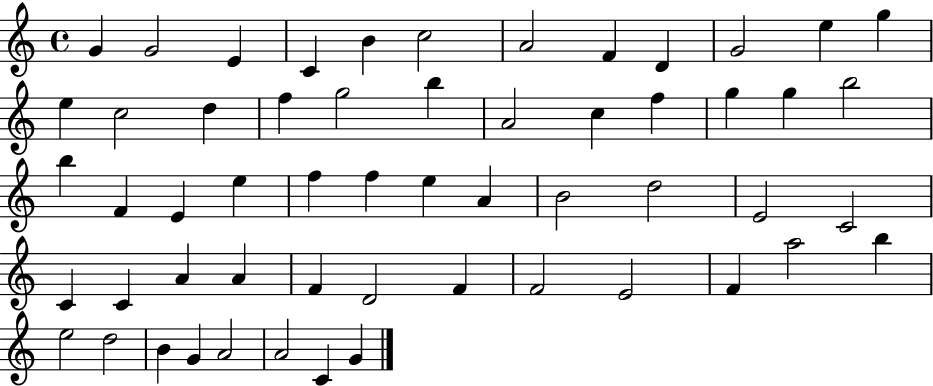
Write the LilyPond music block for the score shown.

{
  \clef treble
  \time 4/4
  \defaultTimeSignature
  \key c \major
  g'4 g'2 e'4 | c'4 b'4 c''2 | a'2 f'4 d'4 | g'2 e''4 g''4 | \break e''4 c''2 d''4 | f''4 g''2 b''4 | a'2 c''4 f''4 | g''4 g''4 b''2 | \break b''4 f'4 e'4 e''4 | f''4 f''4 e''4 a'4 | b'2 d''2 | e'2 c'2 | \break c'4 c'4 a'4 a'4 | f'4 d'2 f'4 | f'2 e'2 | f'4 a''2 b''4 | \break e''2 d''2 | b'4 g'4 a'2 | a'2 c'4 g'4 | \bar "|."
}